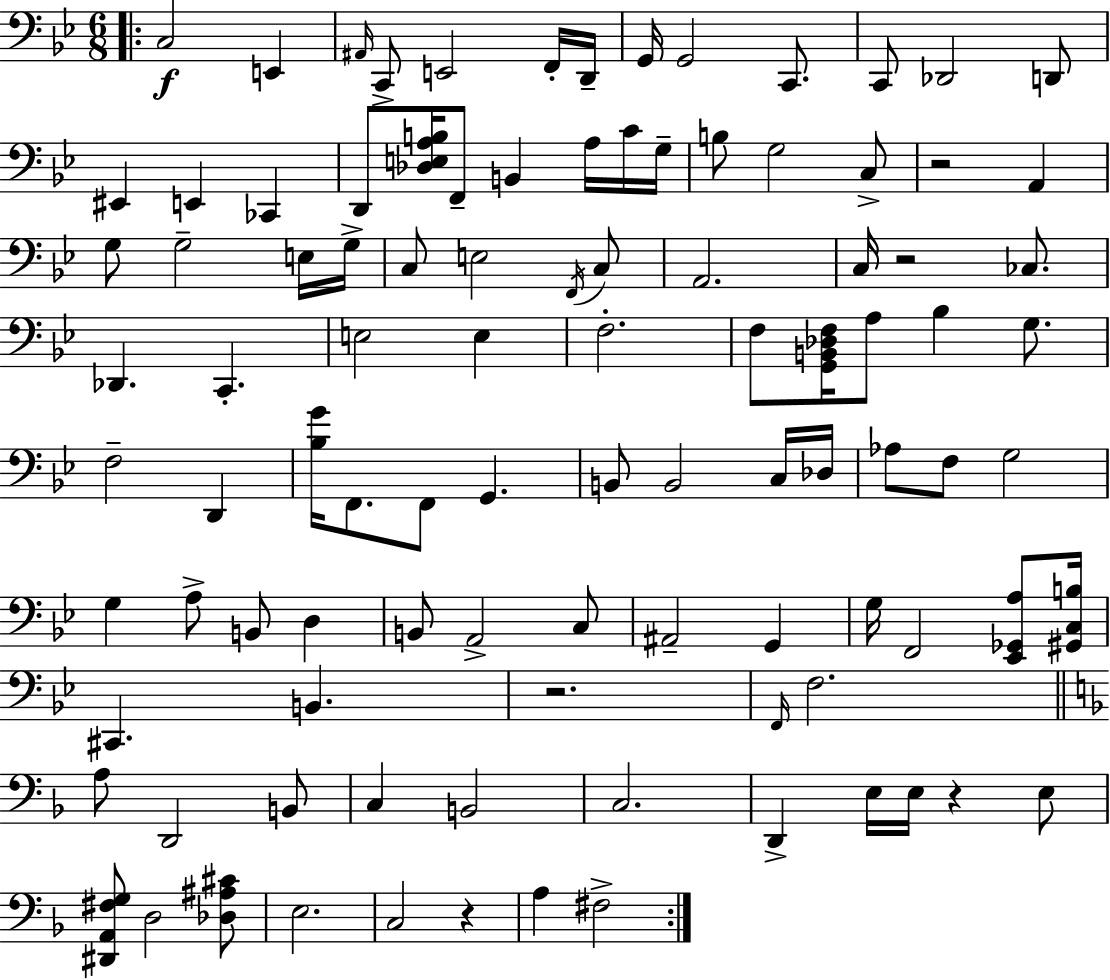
{
  \clef bass
  \numericTimeSignature
  \time 6/8
  \key g \minor
  \repeat volta 2 { \bar ".|:" c2\f e,4 | \grace { ais,16 } c,8-> e,2 f,16-. d,16-- | g,16 g,2 c,8. | c,8 des,2 d,8 | \break eis,4 e,4 ces,4 | d,8 <des e a b>16 f,8-- b,4 a16 c'16 g16-- | b8 g2 c8-> | r2 a,4 | \break g8 g2-- e16 g16-> | c8 e2 \acciaccatura { f,16 } c8 | a,2. | c16 r2 ces8. | \break des,4. c,4.-. | e2 e4 | f2.-. | f8 <g, b, des f>16 a8 bes4 g8. | \break f2-- d,4 | <bes g'>16 f,8. f,8 g,4. | b,8 b,2 c16 des16 | aes8 f8 g2 | \break g4 a8-> b,8 d4 | b,8 a,2-> c8 | ais,2-- g,4 | g16 f,2 <ees, ges, a>8 <gis, c b>16 | \break cis,4. b,4. | r2. | \grace { f,16 } f2. | \bar "||" \break \key d \minor a8 d,2 b,8 | c4 b,2 | c2. | d,4-> e16 e16 r4 e8 | \break <dis, a, fis g>8 d2 <des ais cis'>8 | e2. | c2 r4 | a4 fis2-> | \break }
}